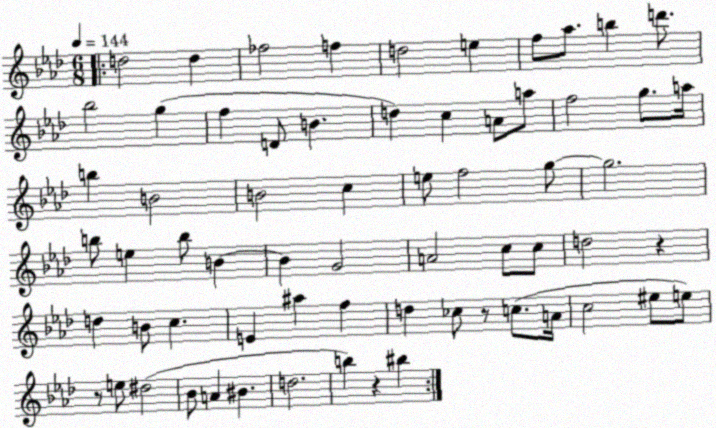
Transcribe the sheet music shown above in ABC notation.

X:1
T:
M:6/8
L:1/8
Q:1/4=144
K:Ab
|: =d4 =d2 | _f4 =f2 | =d4 =e2 | f a3/2 =b2 =d'3/2 |
b4 (g2 | f2 =D =B3 | =d2) c2 =A =a | f4 g3/2 =a/2 |
=b2 =B4 | =B4 c2 | =e f4 g- | g6 |
=b =e2 =b =B2- | =B2 G4 | =A4 c c | =d4 z2 |
=d2 =B c3 | =E2 ^a2 f2 | =d2 _c z (=c3/2 =A/2 | c4 ^e =e) |
z =e (^d4 | B =A2 ^B3 | =d6 | =b2) z2 ^b2 :|